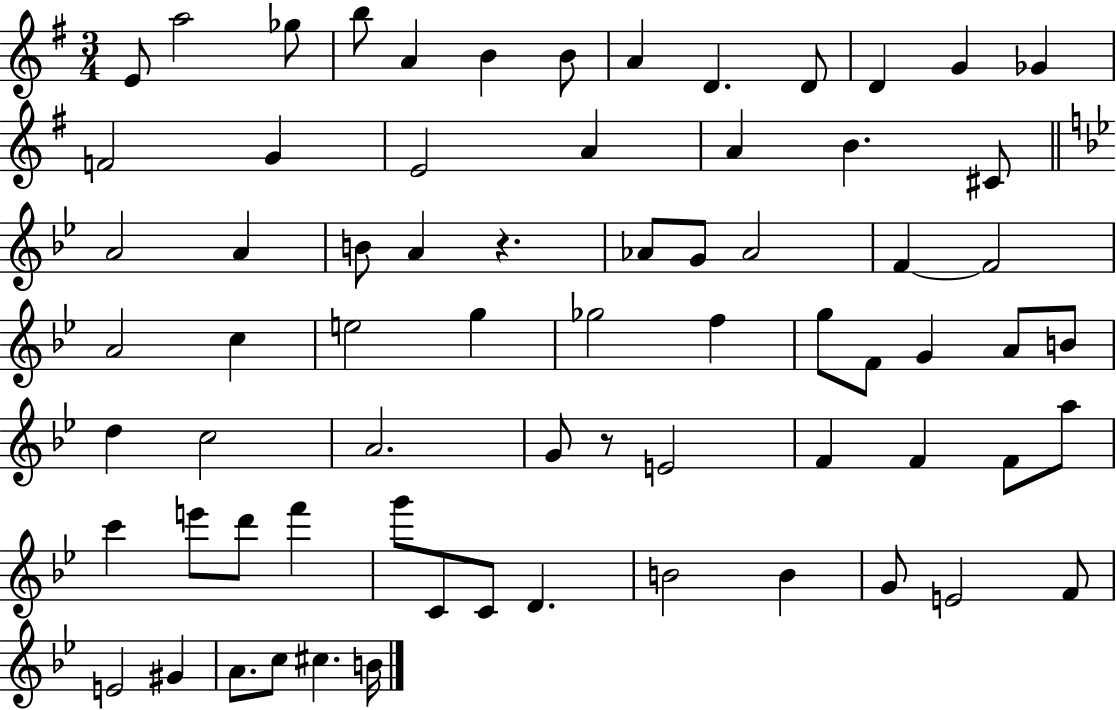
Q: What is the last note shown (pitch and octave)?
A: B4